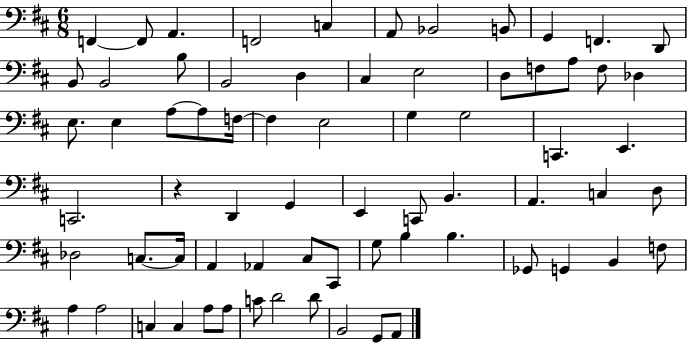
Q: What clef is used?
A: bass